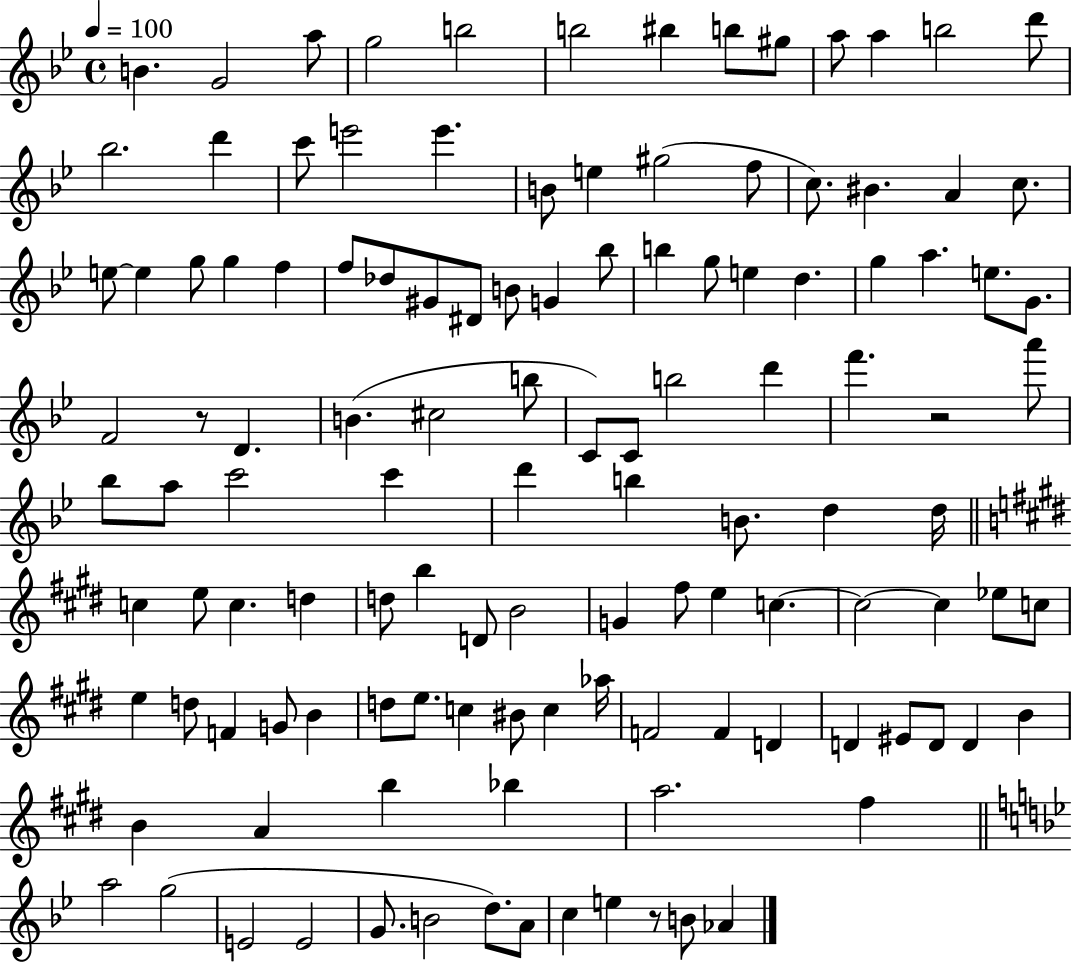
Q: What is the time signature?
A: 4/4